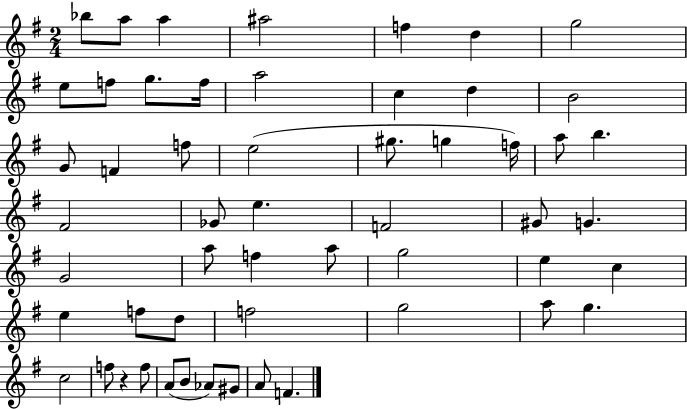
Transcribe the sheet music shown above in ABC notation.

X:1
T:
M:2/4
L:1/8
K:G
_b a a2 | ^a4 | =f2 d2 | g4 |
e =f g3/2 =f/2 | a4 | c2 d2 | B4 |
G =F2 =f | (e4 | ^g3/2 =g2 =f/2) | a b3 |
F4 | _G e3 | =F4 | ^G =G3 |
G4 | a =f2 a | g4 | e2 c2 |
e2 =f d | =f4 | g4 | a g3 |
c4 | =f z2 =f | (A B _A) ^G | A =F3 |]